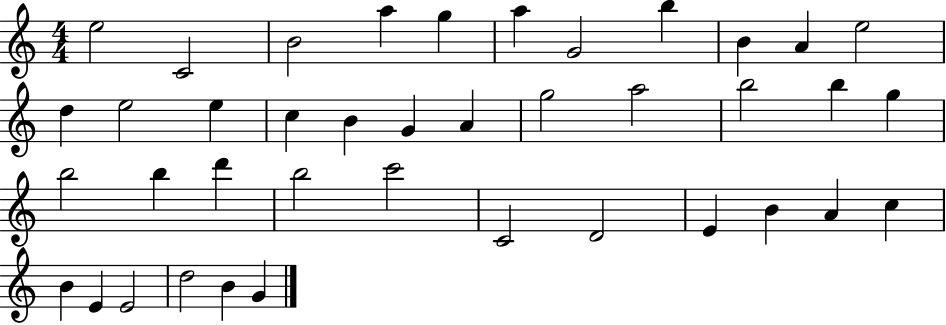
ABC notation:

X:1
T:
M:4/4
L:1/8
K:C
e4 C4 | B4 a2 g2 | a2 G4 b2 | B2 A2 e4 |
d2 e4 e2 | c2 B2 G2 A2 | g4 a4 | b4 b2 g2 |
b4 b2 d'2 | b4 c'4 | C4 D4 | E2 B2 A2 c2 |
B2 E2 E4 | d4 B2 G2 |]